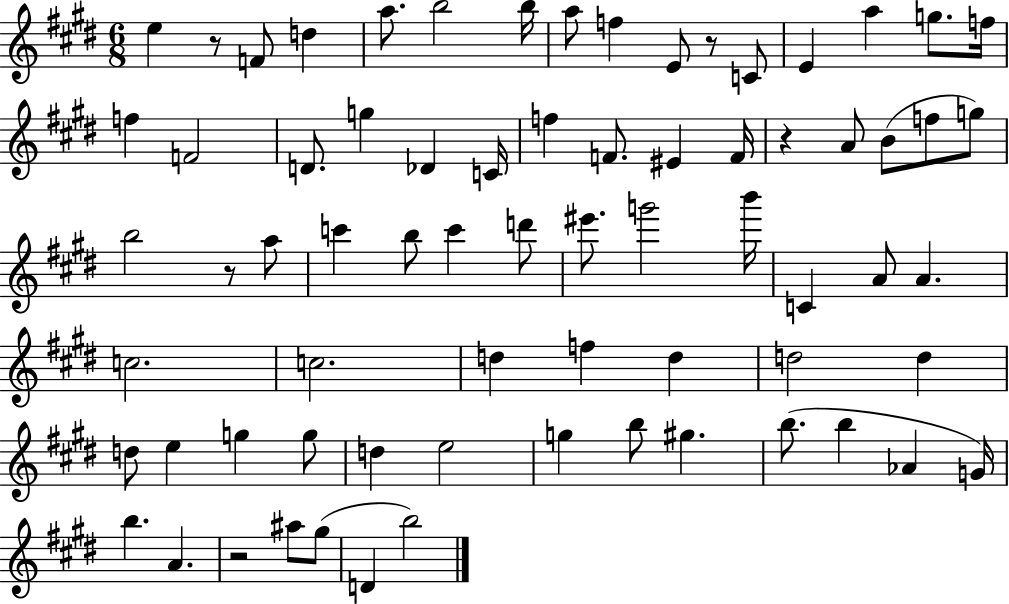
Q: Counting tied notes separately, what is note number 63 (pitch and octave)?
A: A#5